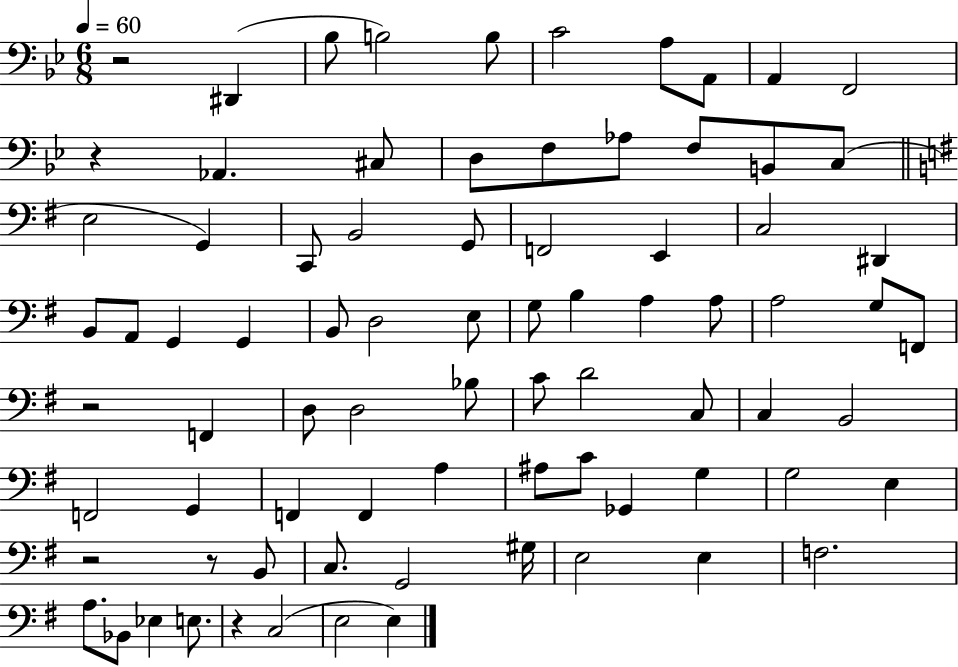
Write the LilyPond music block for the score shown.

{
  \clef bass
  \numericTimeSignature
  \time 6/8
  \key bes \major
  \tempo 4 = 60
  r2 dis,4( | bes8 b2) b8 | c'2 a8 a,8 | a,4 f,2 | \break r4 aes,4. cis8 | d8 f8 aes8 f8 b,8 c8( | \bar "||" \break \key e \minor e2 g,4) | c,8 b,2 g,8 | f,2 e,4 | c2 dis,4 | \break b,8 a,8 g,4 g,4 | b,8 d2 e8 | g8 b4 a4 a8 | a2 g8 f,8 | \break r2 f,4 | d8 d2 bes8 | c'8 d'2 c8 | c4 b,2 | \break f,2 g,4 | f,4 f,4 a4 | ais8 c'8 ges,4 g4 | g2 e4 | \break r2 r8 b,8 | c8. g,2 gis16 | e2 e4 | f2. | \break a8. bes,8 ees4 e8. | r4 c2( | e2 e4) | \bar "|."
}